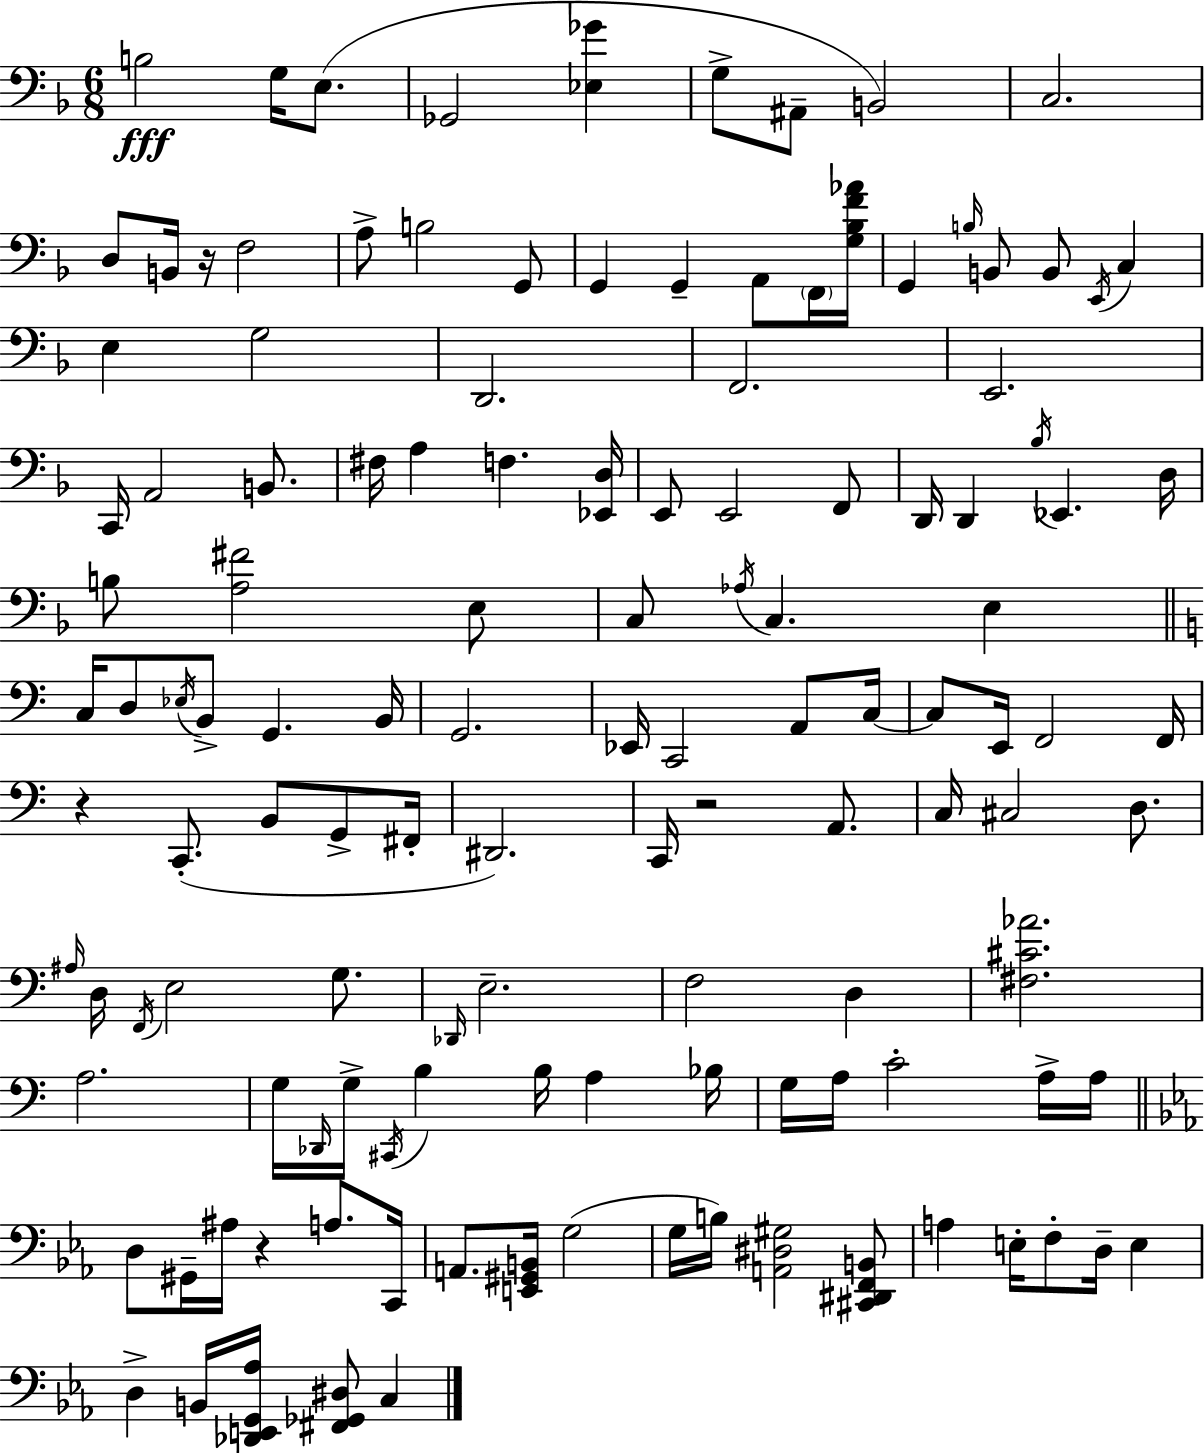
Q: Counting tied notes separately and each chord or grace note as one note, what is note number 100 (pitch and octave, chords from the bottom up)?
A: C4